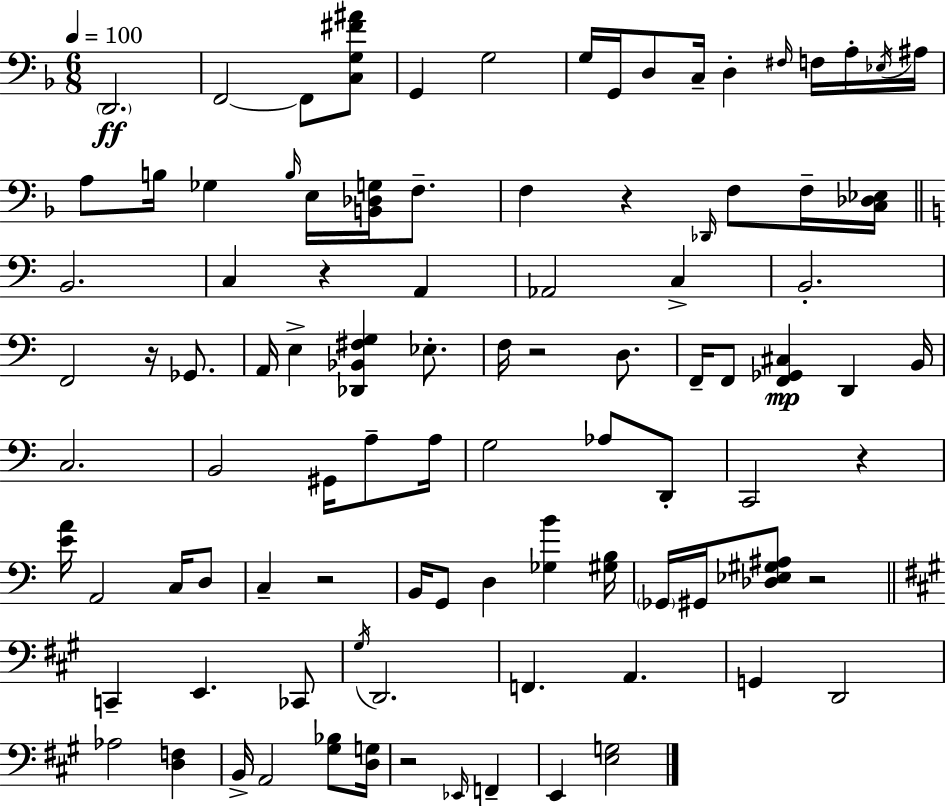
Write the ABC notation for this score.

X:1
T:
M:6/8
L:1/8
Q:1/4=100
K:F clef=bass
!ff!D,,6 | F,,4- F,, [C,G,^F^A] | G,,2 G,4 | G,/2 G,,/2 D, !tenuto!C,/2 .D,2 {^F,/2} =F,/2 .A,/2 {/_E,/2} ^A,/2 |
A, =B,/2 _G,2 {=B,/2} E,/2 [=B,,_D,=G,]/2 !tenuto!F,3/2 | F,2 z2 {_D,,/2} F, !tenuto!F,/2 [C,_D,_E,]/2 ||
K:C clef=bass
B,,6 | C,2 z2 A,,2 | _A,,4 !accent!C,2 | .B,,6 |
F,,4 z/2 _G,,3/2 | A,,/2 !accent!E,2 [_D,,_B,,^F,G,]2 ._E,3/2 | F,/2 z4 D,3/2 | !tenuto!F,,/2 F,, !mp![F,,_G,,^C,]2 D,,2 B,,/2 |
C,6 | B,,4 ^G,,/2 !tenuto!A, A,/2 | G,4 _A, .D,, | C,,4 z2 |
[EA]/2 A,,4 C,/2 D, | !tenuto!C,2 z4 | B,,/2 G,, D,2 [_G,B]2 [^G,B,]/2 | _G,,/2 ^G,,/2 [_D,_E,^G,^A,] z4 ||
K:A clef=bass
!tenuto!=C,,2 E,,3 _C,, | {/G,/2} D,,6 | =F,,3 A,,3 | =G,,2 D,,4 |
_A,4 [D,=F,]2 | !accent!B,,/2 A,,4 [G,_B,] [D,=G,]/2 | z4 {_E,,/2} !tenuto!=F,,2 | E,,2 [E,=G,]4 |]